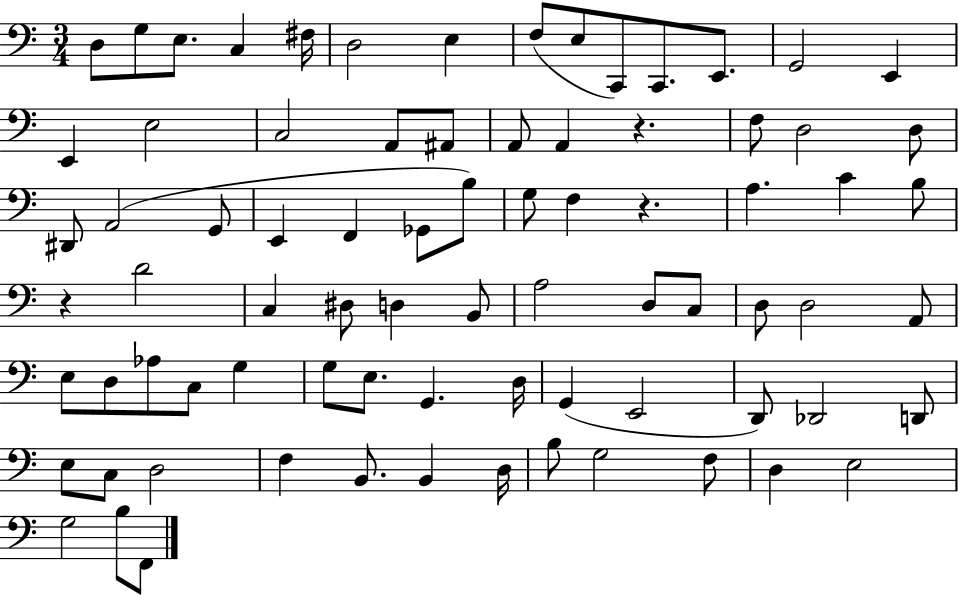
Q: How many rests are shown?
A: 3